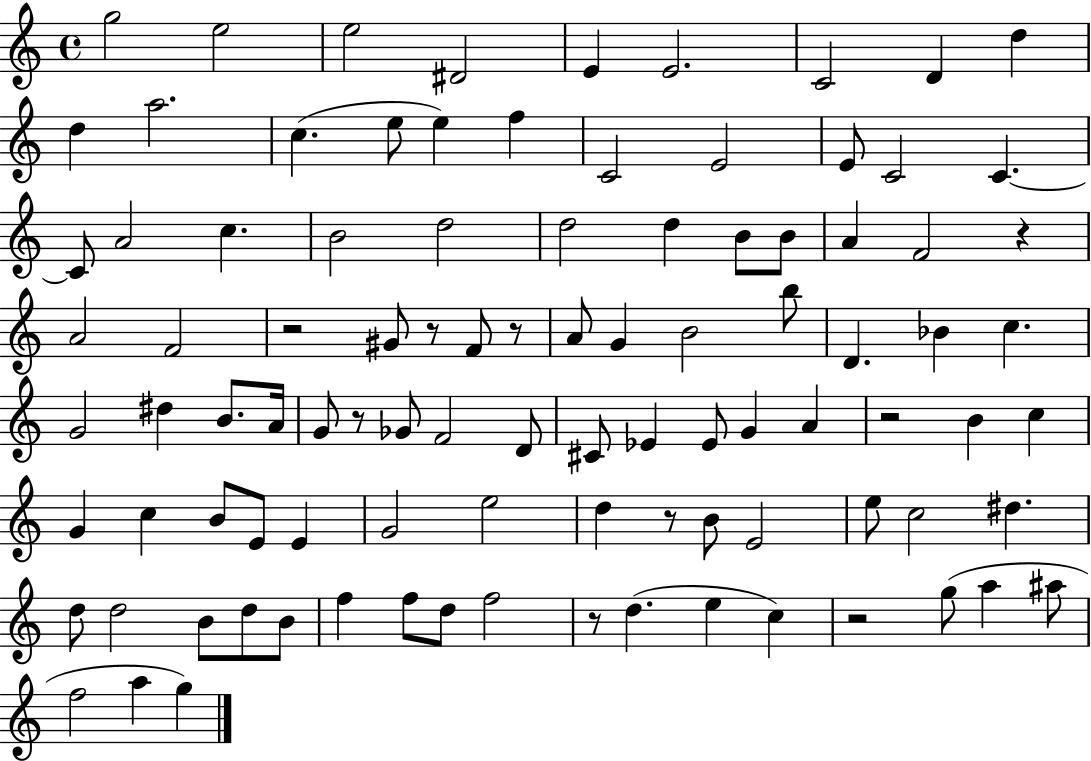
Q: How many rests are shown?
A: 9